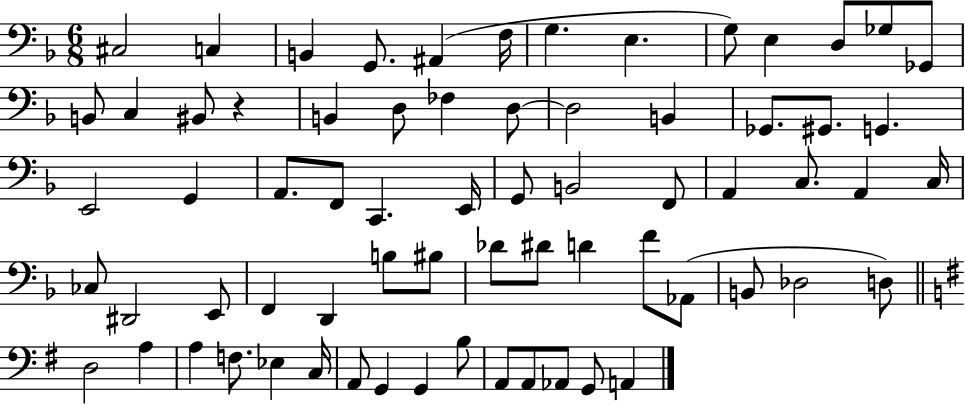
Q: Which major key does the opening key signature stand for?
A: F major